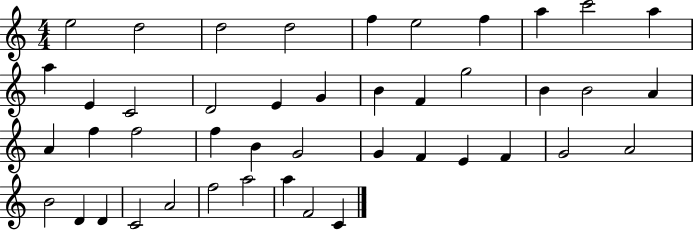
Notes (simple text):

E5/h D5/h D5/h D5/h F5/q E5/h F5/q A5/q C6/h A5/q A5/q E4/q C4/h D4/h E4/q G4/q B4/q F4/q G5/h B4/q B4/h A4/q A4/q F5/q F5/h F5/q B4/q G4/h G4/q F4/q E4/q F4/q G4/h A4/h B4/h D4/q D4/q C4/h A4/h F5/h A5/h A5/q F4/h C4/q